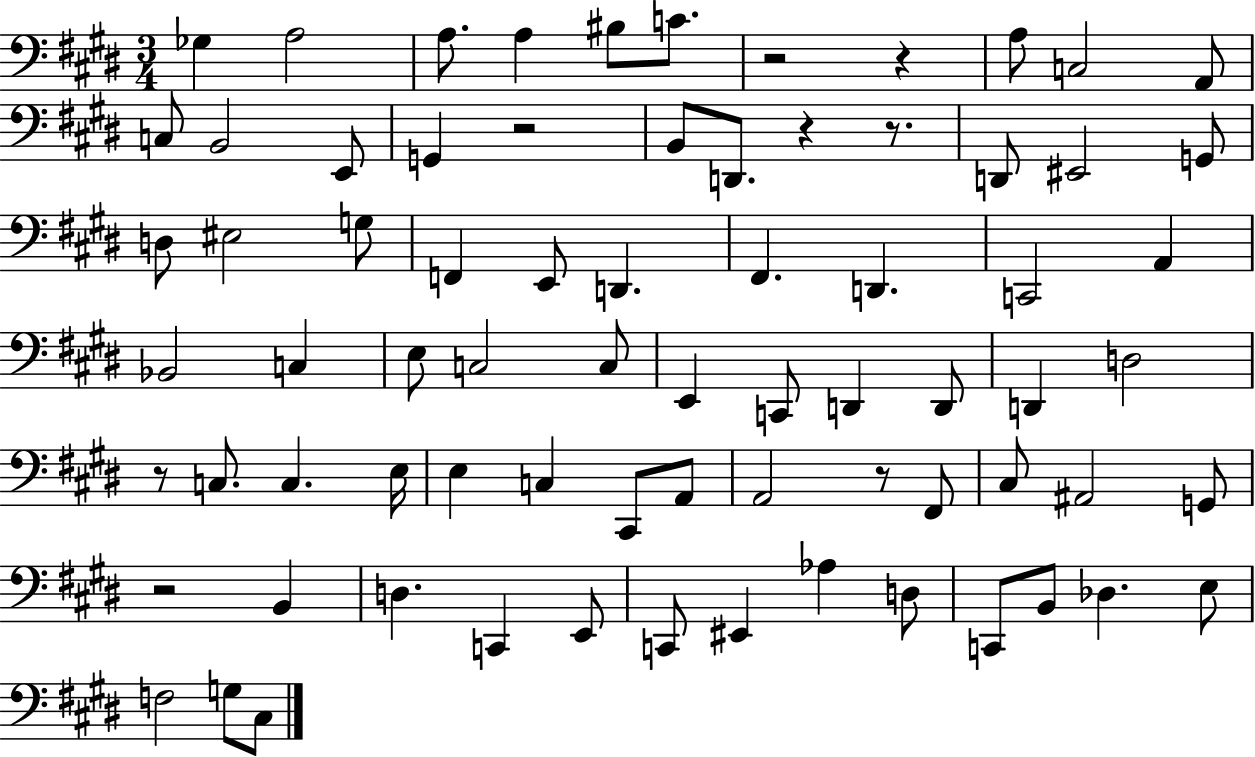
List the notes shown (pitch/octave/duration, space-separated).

Gb3/q A3/h A3/e. A3/q B#3/e C4/e. R/h R/q A3/e C3/h A2/e C3/e B2/h E2/e G2/q R/h B2/e D2/e. R/q R/e. D2/e E#2/h G2/e D3/e E#3/h G3/e F2/q E2/e D2/q. F#2/q. D2/q. C2/h A2/q Bb2/h C3/q E3/e C3/h C3/e E2/q C2/e D2/q D2/e D2/q D3/h R/e C3/e. C3/q. E3/s E3/q C3/q C#2/e A2/e A2/h R/e F#2/e C#3/e A#2/h G2/e R/h B2/q D3/q. C2/q E2/e C2/e E#2/q Ab3/q D3/e C2/e B2/e Db3/q. E3/e F3/h G3/e C#3/e